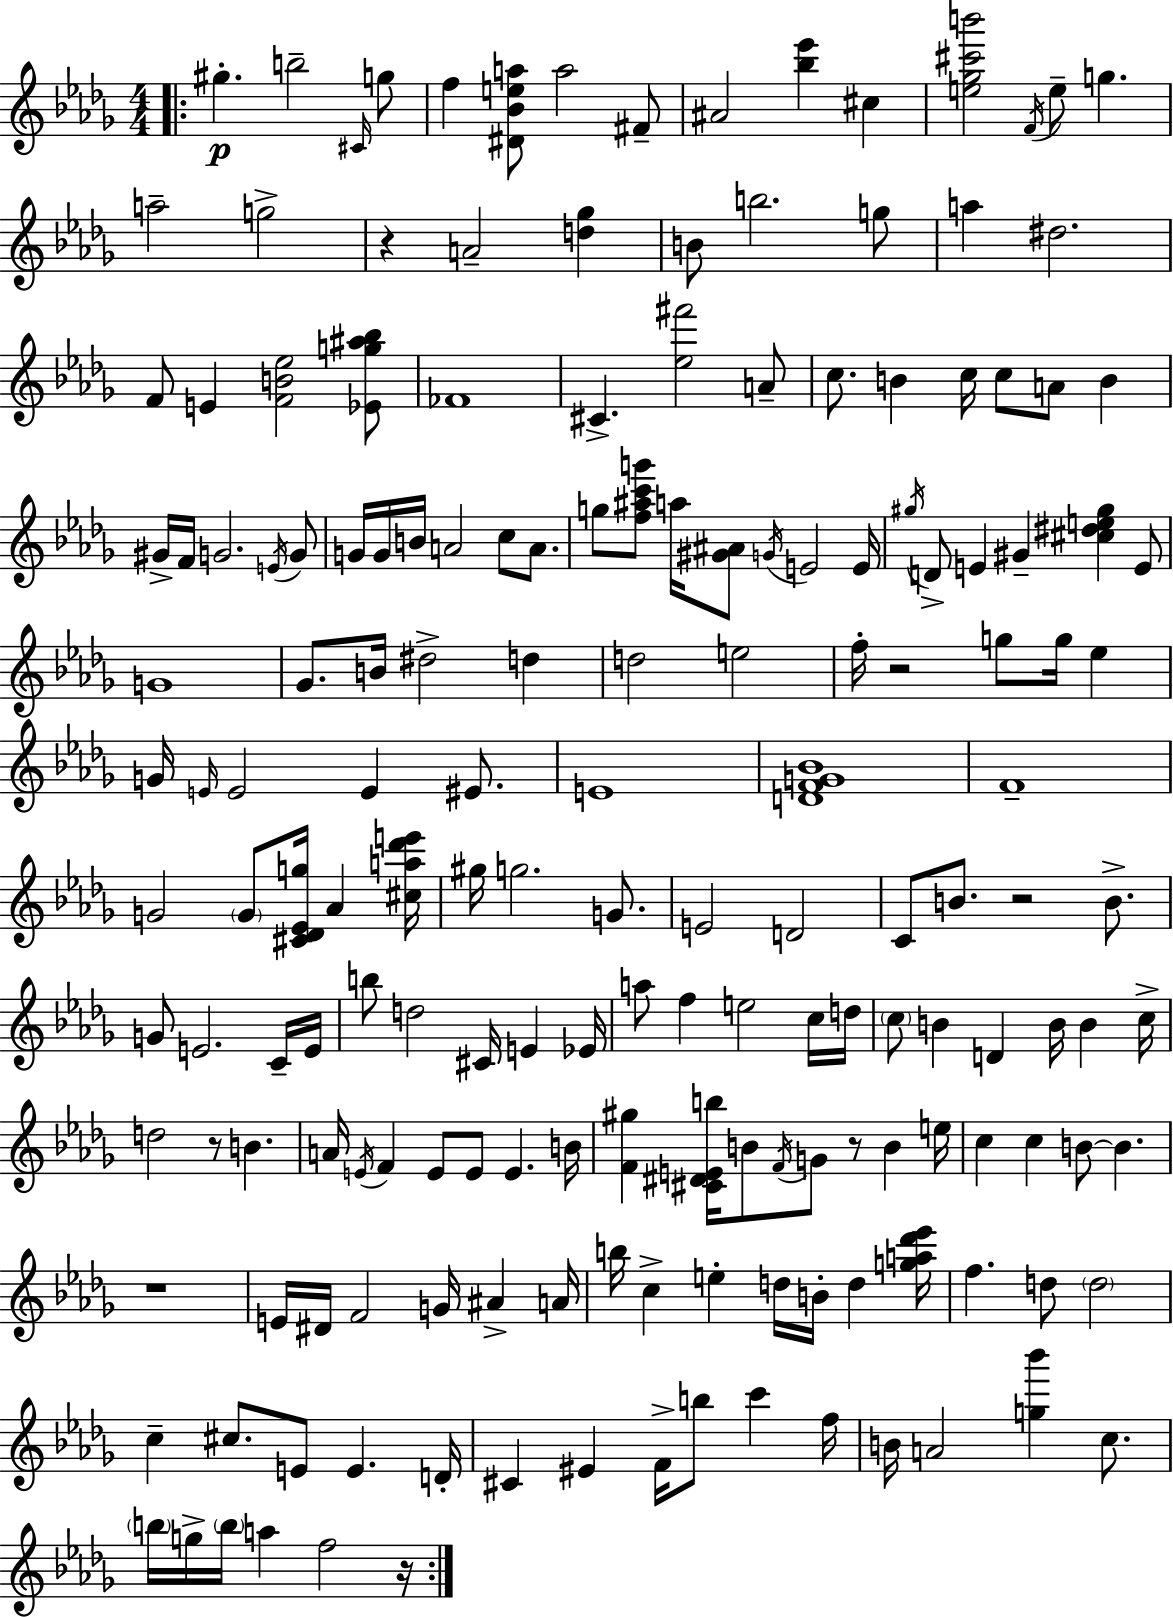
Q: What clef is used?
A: treble